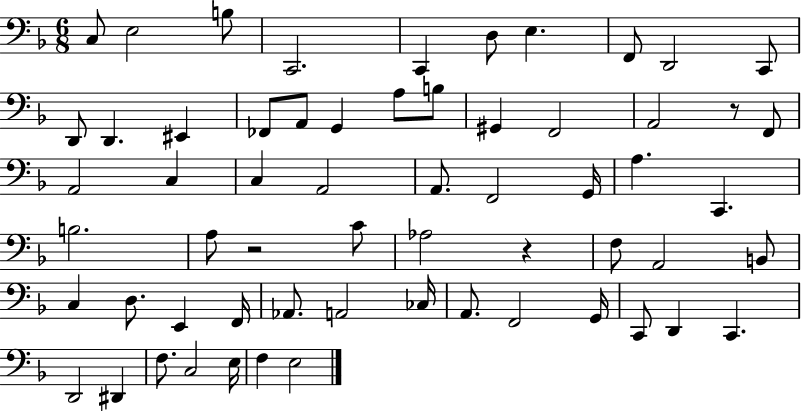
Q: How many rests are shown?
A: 3